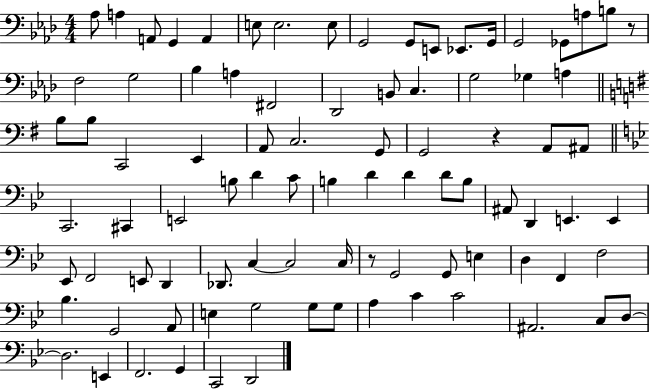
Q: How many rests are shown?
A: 3